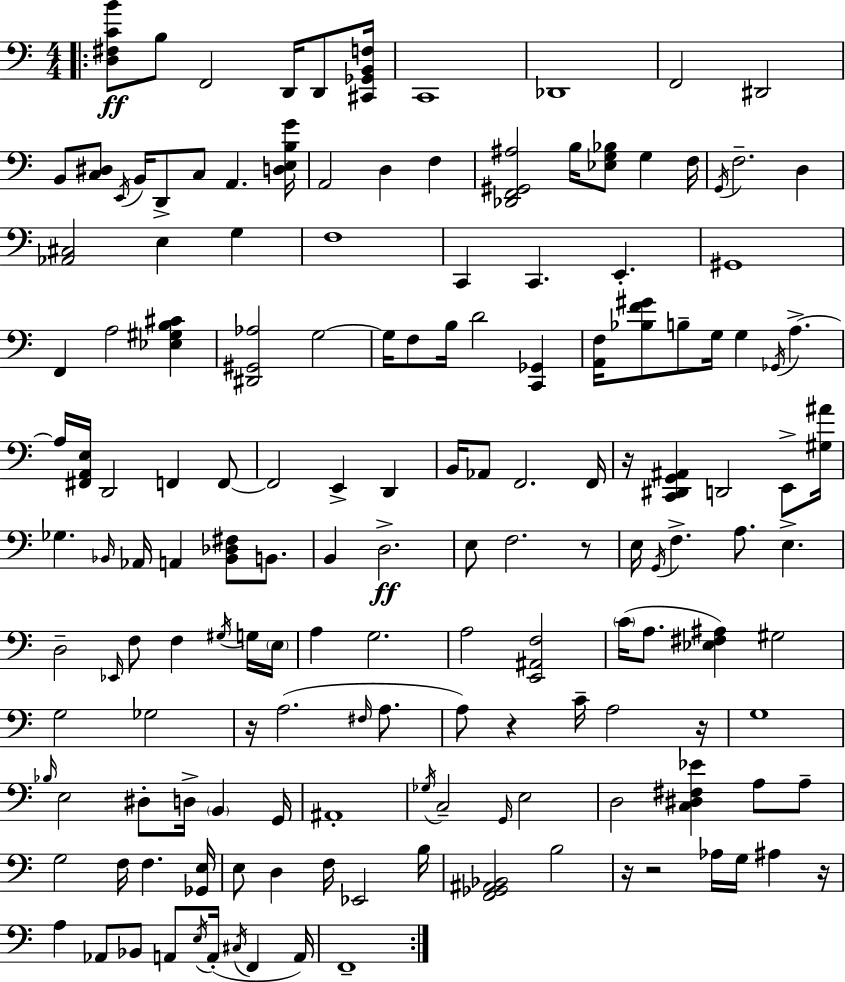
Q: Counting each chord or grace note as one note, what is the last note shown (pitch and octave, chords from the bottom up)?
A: F2